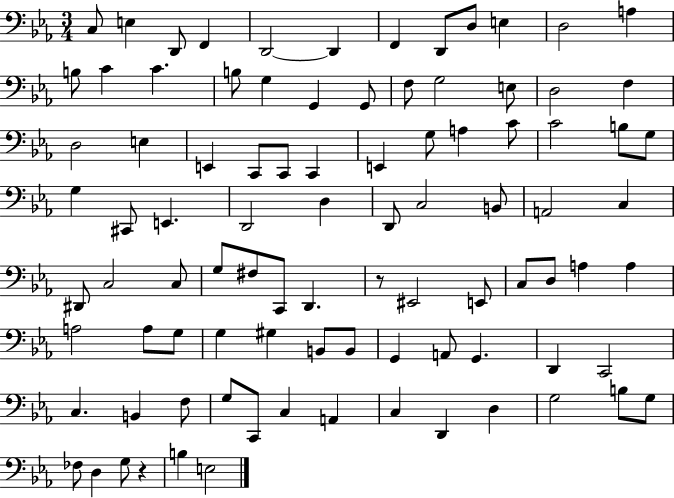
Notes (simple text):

C3/e E3/q D2/e F2/q D2/h D2/q F2/q D2/e D3/e E3/q D3/h A3/q B3/e C4/q C4/q. B3/e G3/q G2/q G2/e F3/e G3/h E3/e D3/h F3/q D3/h E3/q E2/q C2/e C2/e C2/q E2/q G3/e A3/q C4/e C4/h B3/e G3/e G3/q C#2/e E2/q. D2/h D3/q D2/e C3/h B2/e A2/h C3/q D#2/e C3/h C3/e G3/e F#3/e C2/e D2/q. R/e E#2/h E2/e C3/e D3/e A3/q A3/q A3/h A3/e G3/e G3/q G#3/q B2/e B2/e G2/q A2/e G2/q. D2/q C2/h C3/q. B2/q F3/e G3/e C2/e C3/q A2/q C3/q D2/q D3/q G3/h B3/e G3/e Fb3/e D3/q G3/e R/q B3/q E3/h